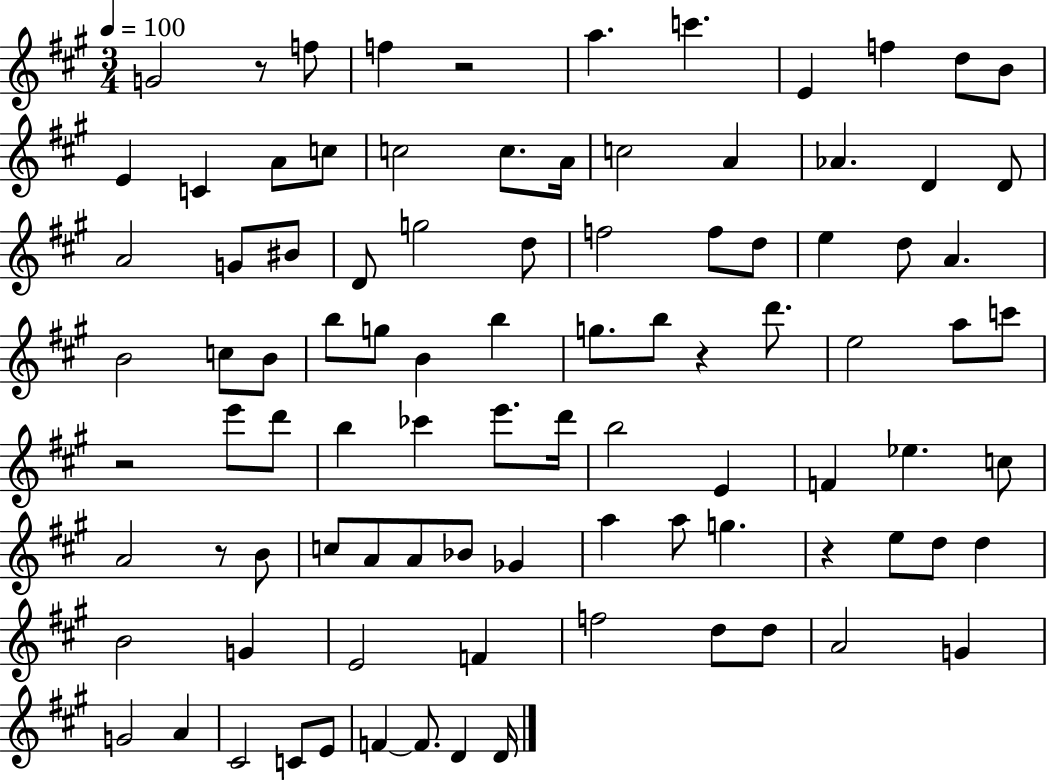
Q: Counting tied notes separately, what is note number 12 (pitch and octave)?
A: A4